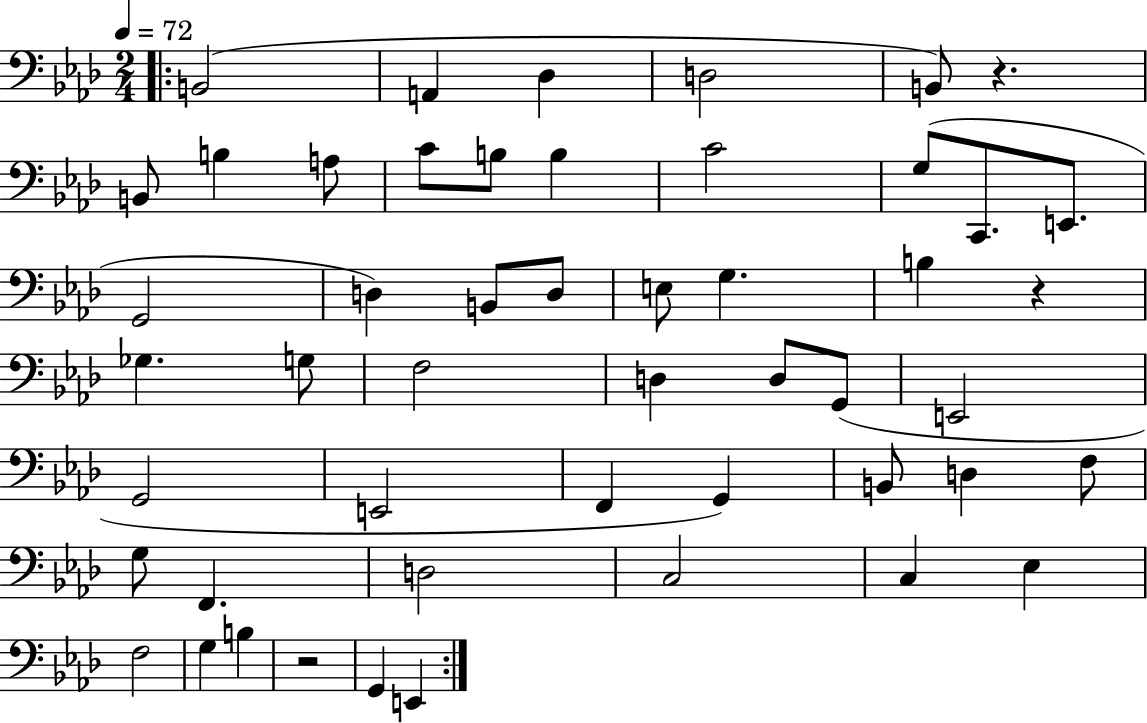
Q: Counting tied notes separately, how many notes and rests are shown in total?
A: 50